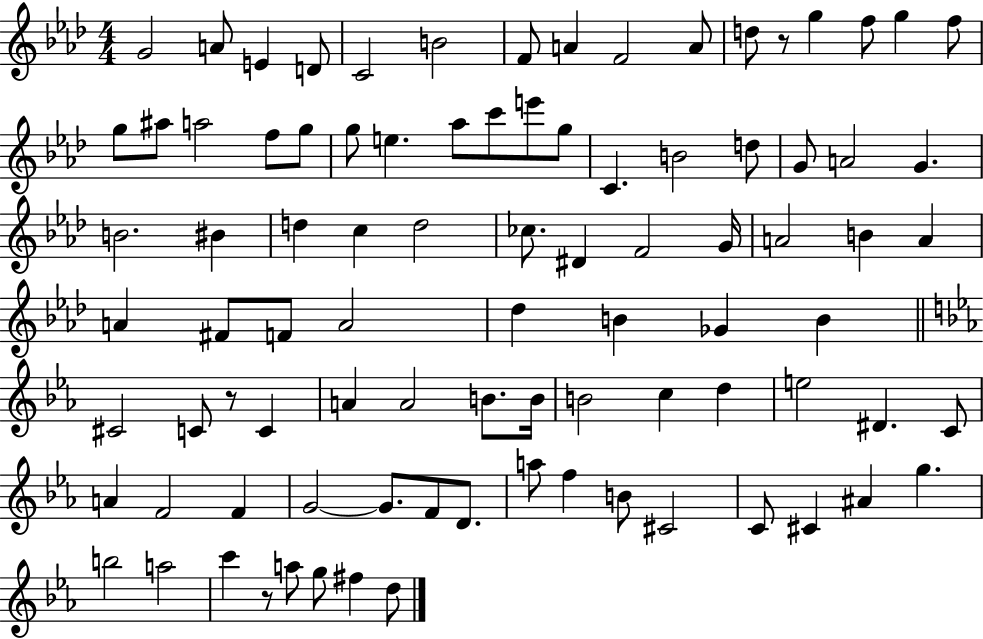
{
  \clef treble
  \numericTimeSignature
  \time 4/4
  \key aes \major
  g'2 a'8 e'4 d'8 | c'2 b'2 | f'8 a'4 f'2 a'8 | d''8 r8 g''4 f''8 g''4 f''8 | \break g''8 ais''8 a''2 f''8 g''8 | g''8 e''4. aes''8 c'''8 e'''8 g''8 | c'4. b'2 d''8 | g'8 a'2 g'4. | \break b'2. bis'4 | d''4 c''4 d''2 | ces''8. dis'4 f'2 g'16 | a'2 b'4 a'4 | \break a'4 fis'8 f'8 a'2 | des''4 b'4 ges'4 b'4 | \bar "||" \break \key ees \major cis'2 c'8 r8 c'4 | a'4 a'2 b'8. b'16 | b'2 c''4 d''4 | e''2 dis'4. c'8 | \break a'4 f'2 f'4 | g'2~ g'8. f'8 d'8. | a''8 f''4 b'8 cis'2 | c'8 cis'4 ais'4 g''4. | \break b''2 a''2 | c'''4 r8 a''8 g''8 fis''4 d''8 | \bar "|."
}